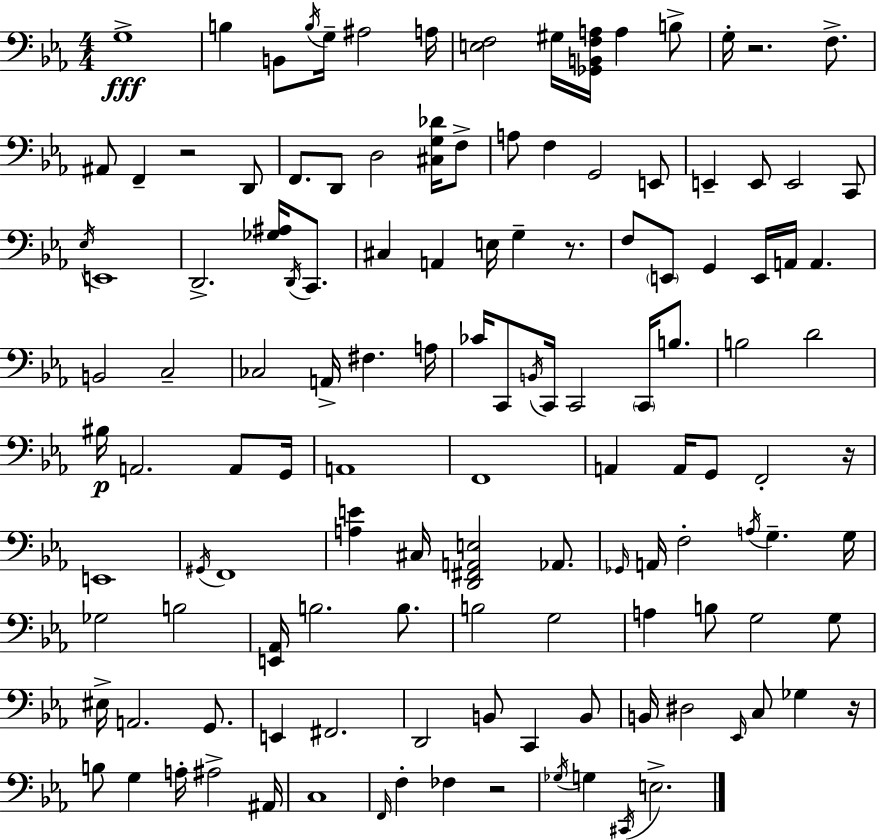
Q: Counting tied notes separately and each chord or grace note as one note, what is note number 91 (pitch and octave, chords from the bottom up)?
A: G3